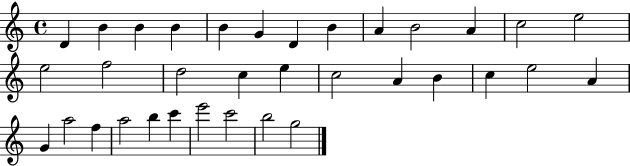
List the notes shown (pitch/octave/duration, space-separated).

D4/q B4/q B4/q B4/q B4/q G4/q D4/q B4/q A4/q B4/h A4/q C5/h E5/h E5/h F5/h D5/h C5/q E5/q C5/h A4/q B4/q C5/q E5/h A4/q G4/q A5/h F5/q A5/h B5/q C6/q E6/h C6/h B5/h G5/h